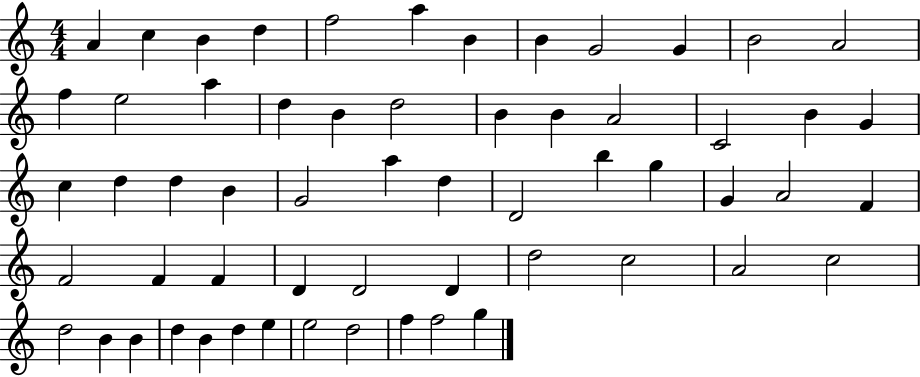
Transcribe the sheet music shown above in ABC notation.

X:1
T:
M:4/4
L:1/8
K:C
A2 c2 B2 d2 | f4 a2 B2 | B2 G4 G2 | B4 A4 |
f2 e4 a2 | d2 B2 d4 | B2 B2 A4 | C4 B2 G2 |
c2 d2 d2 B2 | G4 a2 d2 | D4 b2 g2 | G2 A4 F2 |
F4 F2 F2 | D2 D4 D2 | d4 c4 | A4 c4 |
d4 B2 B2 | d2 B2 d2 e2 | e4 d4 | f2 f4 g2 |]